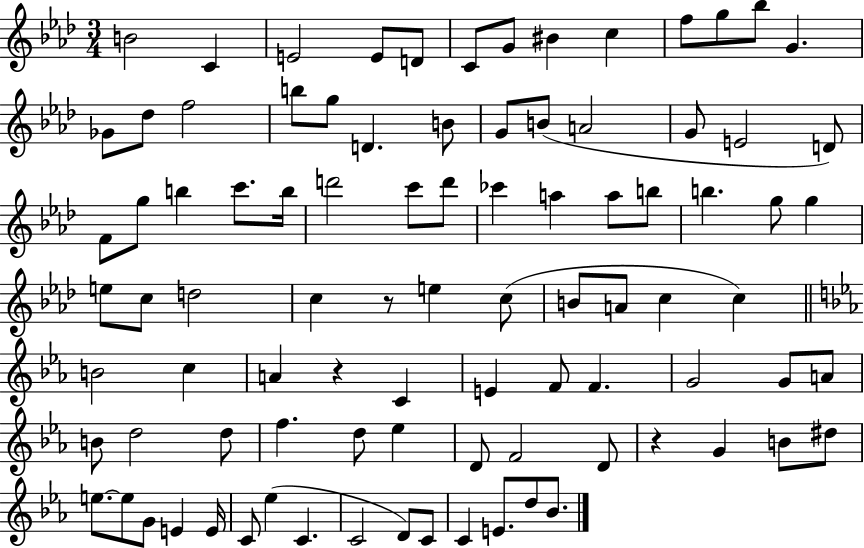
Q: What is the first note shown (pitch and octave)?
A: B4